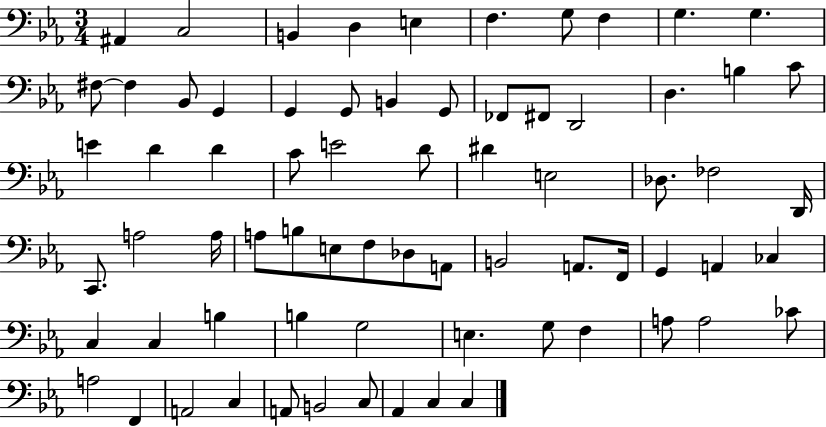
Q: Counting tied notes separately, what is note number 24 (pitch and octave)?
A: C4